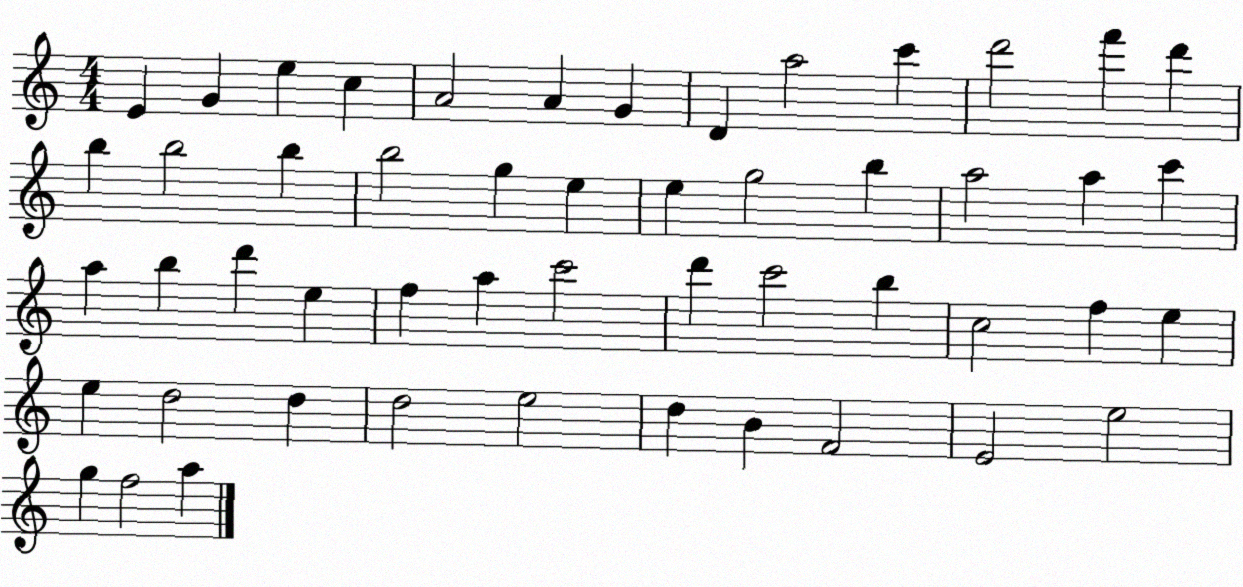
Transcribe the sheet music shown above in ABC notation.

X:1
T:
M:4/4
L:1/8
K:C
E2 G2 e2 c2 | A4 A2 G2 | D2 a4 c'2 | d'4 f'2 d'2 |
b2 b4 b2 | b4 g2 e2 | e2 g4 b2 | a4 a2 c'2 |
a2 b2 d'2 e2 | f2 a2 c'4 | d'2 c'4 b2 | c4 f2 e2 |
e2 d4 d2 | d4 e4 | d2 B2 F4 | E4 e4 |
g2 f4 a2 |]